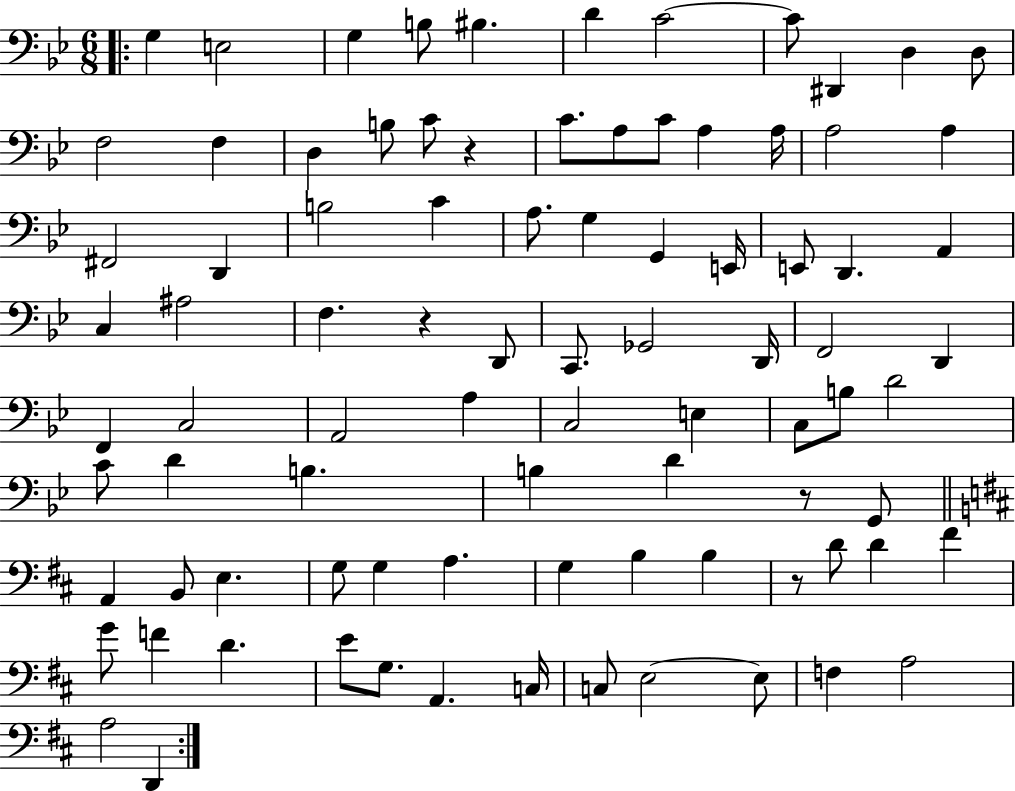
G3/q E3/h G3/q B3/e B#3/q. D4/q C4/h C4/e D#2/q D3/q D3/e F3/h F3/q D3/q B3/e C4/e R/q C4/e. A3/e C4/e A3/q A3/s A3/h A3/q F#2/h D2/q B3/h C4/q A3/e. G3/q G2/q E2/s E2/e D2/q. A2/q C3/q A#3/h F3/q. R/q D2/e C2/e. Gb2/h D2/s F2/h D2/q F2/q C3/h A2/h A3/q C3/h E3/q C3/e B3/e D4/h C4/e D4/q B3/q. B3/q D4/q R/e G2/e A2/q B2/e E3/q. G3/e G3/q A3/q. G3/q B3/q B3/q R/e D4/e D4/q F#4/q G4/e F4/q D4/q. E4/e G3/e. A2/q. C3/s C3/e E3/h E3/e F3/q A3/h A3/h D2/q